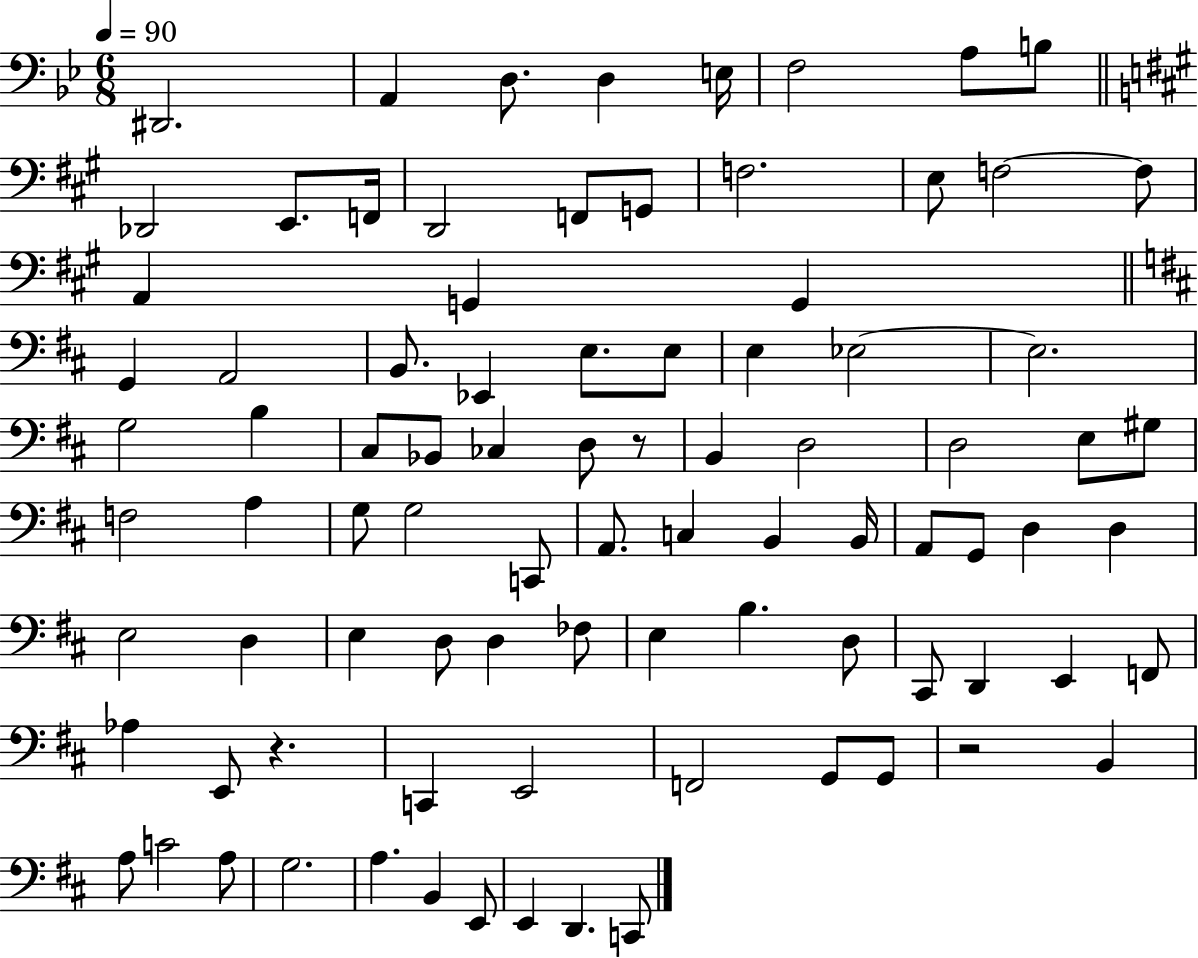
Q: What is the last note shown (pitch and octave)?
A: C2